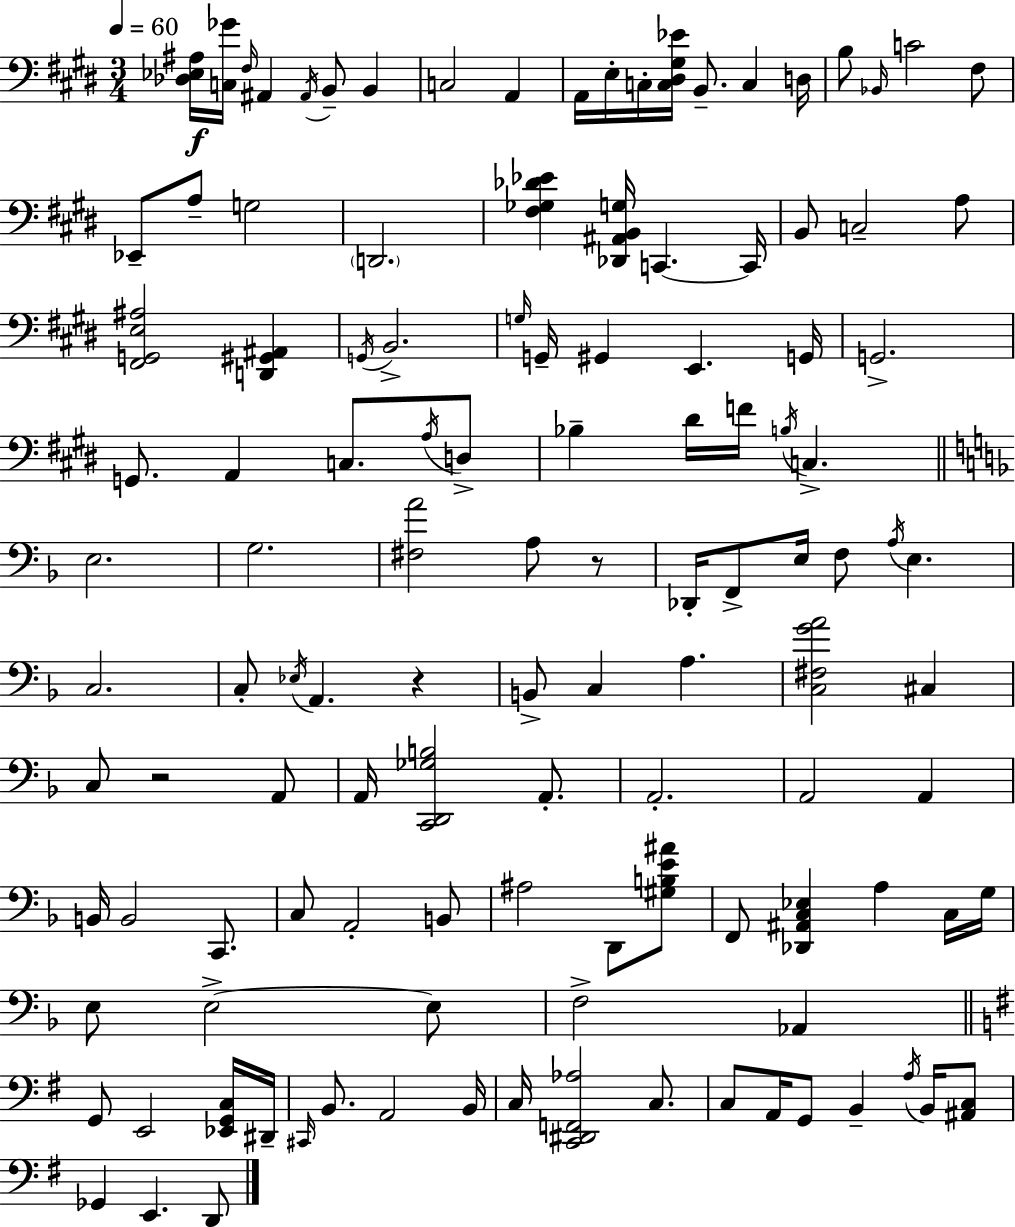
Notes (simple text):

[Db3,Eb3,A#3]/s [C3,Gb4]/s {F#3/s} A#2/q {A#2/s} B2/e B2/q C3/h A2/q A2/s E3/s C3/s [C3,D#3,G#3,Eb4]/s B2/e. C3/q D3/s B3/e {Bb2/s} C4/h F#3/e Eb2/e A3/e G3/h D2/h. [F#3,Gb3,Db4,Eb4]/q [Db2,A#2,B2,G3]/s C2/q. C2/s B2/e C3/h A3/e [F#2,G2,E3,A#3]/h [D2,G#2,A#2]/q {G2/s} B2/h. {G3/s} G2/s G#2/q E2/q. G2/s G2/h. G2/e. A2/q C3/e. {A3/s} D3/e Bb3/q D#4/s F4/s {B3/s} C3/q. E3/h. G3/h. [F#3,A4]/h A3/e R/e Db2/s F2/e E3/s F3/e {A3/s} E3/q. C3/h. C3/e {Eb3/s} A2/q. R/q B2/e C3/q A3/q. [C3,F#3,G4,A4]/h C#3/q C3/e R/h A2/e A2/s [C2,D2,Gb3,B3]/h A2/e. A2/h. A2/h A2/q B2/s B2/h C2/e. C3/e A2/h B2/e A#3/h D2/e [G#3,B3,E4,A#4]/e F2/e [Db2,A#2,C3,Eb3]/q A3/q C3/s G3/s E3/e E3/h E3/e F3/h Ab2/q G2/e E2/h [Eb2,G2,C3]/s D#2/s {C#2/s} B2/e. A2/h B2/s C3/s [C2,D#2,F2,Ab3]/h C3/e. C3/e A2/s G2/e B2/q {A3/s} B2/s [A#2,C3]/e Gb2/q E2/q. D2/e